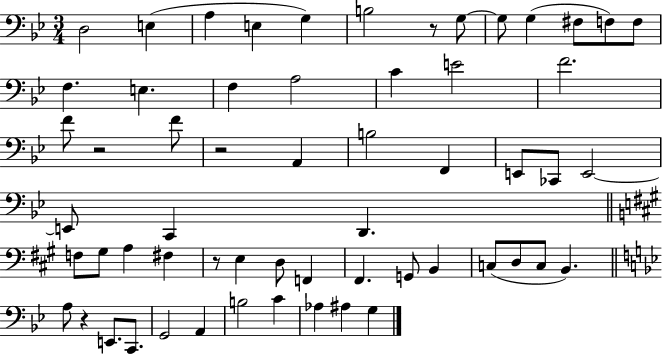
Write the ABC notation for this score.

X:1
T:
M:3/4
L:1/8
K:Bb clef=bass
D,4 (=E,2 | A,2 =E,2 G,2) | =B,4 z G,- | G, (G,2 ^F, =F,) =F, |
F,3 =E,3 | F,2 A,4 | C2 =E4 | F6 |
F z4 F | z4 A,,2 | =B,4 F,,2 | =E,, _C,, =E,,4- |
=E,, C,,2 D,,3 ||
K:A clef=bass
=F, G, A,2 ^F,2 | z E,2 D, =F,,2 | F,,3 =G,, B,,2 | (=C, D, =C, B,,3) ||
K:Gm clef=bass
A, z2 =E,,3/2 C,,3/2 | G,,4 A,,2 | =B,4 C2 | _A,2 ^A,2 G,2 |]